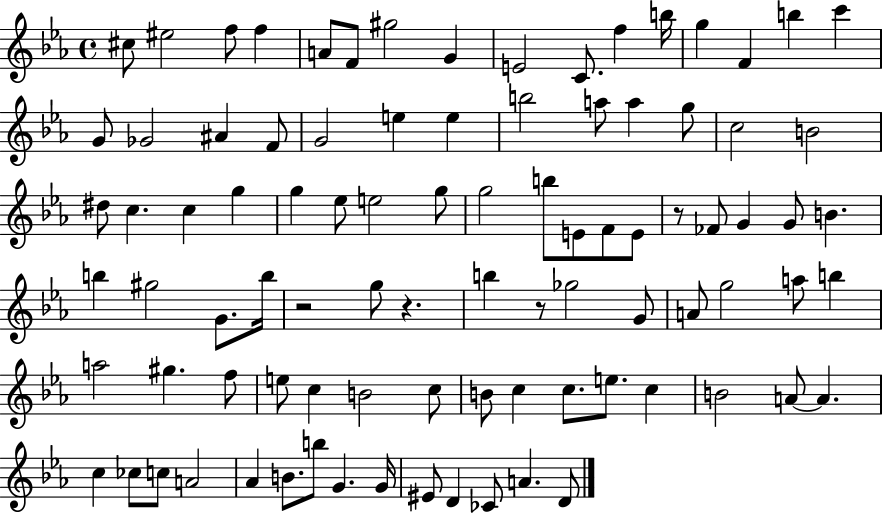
X:1
T:
M:C
L:1/8
K:Eb
^c ^e4 f f2 | =A F ^g4 =G2 | =E4 C3/2 f2 =b/2 | g2 F2 =b2 c'2 |
G _G4 ^A2 F | G4 =e2 =e2 | =b4 =a =a2 g | c4 =B4 |
^d c3 c2 g2 | g2 e =e4 g | g4 =b =E F =E | z _F G2 G =B3 |
=b2 ^g4 =G3/2 =b/2 | z4 g z3 | =b2 z _g4 =G | =A g4 =a =b2 |
=a4 ^g3 f | =e c2 =B4 c | =B c2 c3/2 =e3/2 c2 | =B4 =A- =A3 |
c2 _c =c =A4 | A2 =B3/2 =b G3 G/2 | ^E D2 _C =A3 D |]